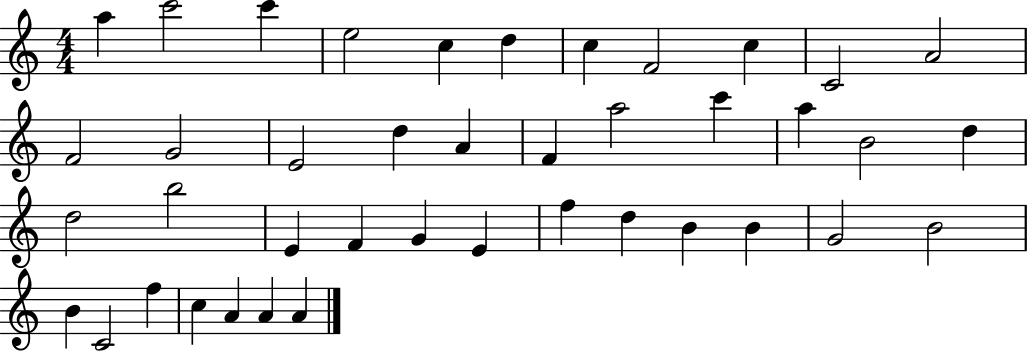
{
  \clef treble
  \numericTimeSignature
  \time 4/4
  \key c \major
  a''4 c'''2 c'''4 | e''2 c''4 d''4 | c''4 f'2 c''4 | c'2 a'2 | \break f'2 g'2 | e'2 d''4 a'4 | f'4 a''2 c'''4 | a''4 b'2 d''4 | \break d''2 b''2 | e'4 f'4 g'4 e'4 | f''4 d''4 b'4 b'4 | g'2 b'2 | \break b'4 c'2 f''4 | c''4 a'4 a'4 a'4 | \bar "|."
}